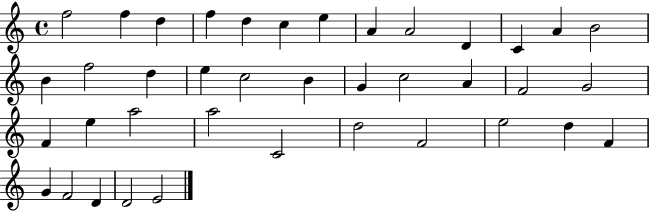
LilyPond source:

{
  \clef treble
  \time 4/4
  \defaultTimeSignature
  \key c \major
  f''2 f''4 d''4 | f''4 d''4 c''4 e''4 | a'4 a'2 d'4 | c'4 a'4 b'2 | \break b'4 f''2 d''4 | e''4 c''2 b'4 | g'4 c''2 a'4 | f'2 g'2 | \break f'4 e''4 a''2 | a''2 c'2 | d''2 f'2 | e''2 d''4 f'4 | \break g'4 f'2 d'4 | d'2 e'2 | \bar "|."
}